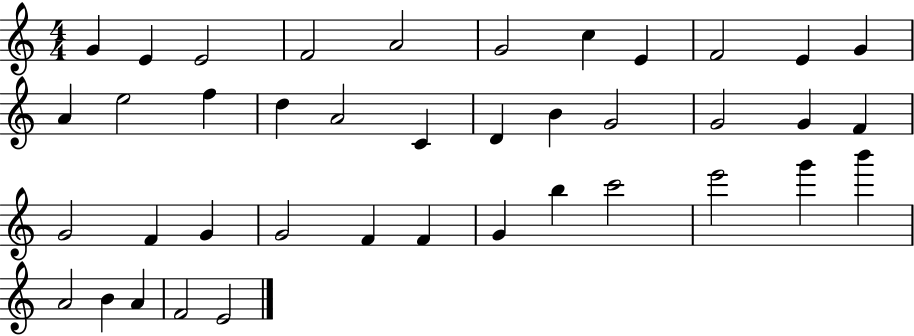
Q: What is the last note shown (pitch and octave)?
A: E4